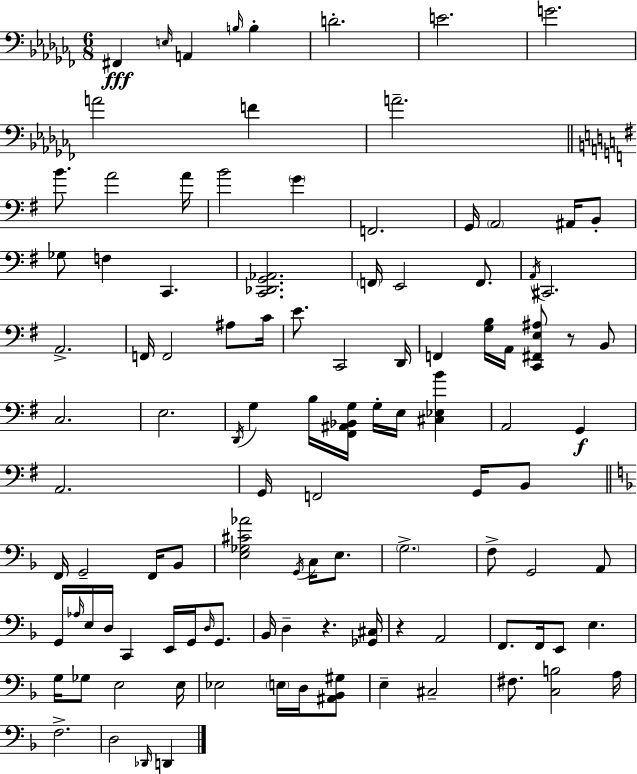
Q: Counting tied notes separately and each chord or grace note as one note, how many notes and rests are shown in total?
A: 108